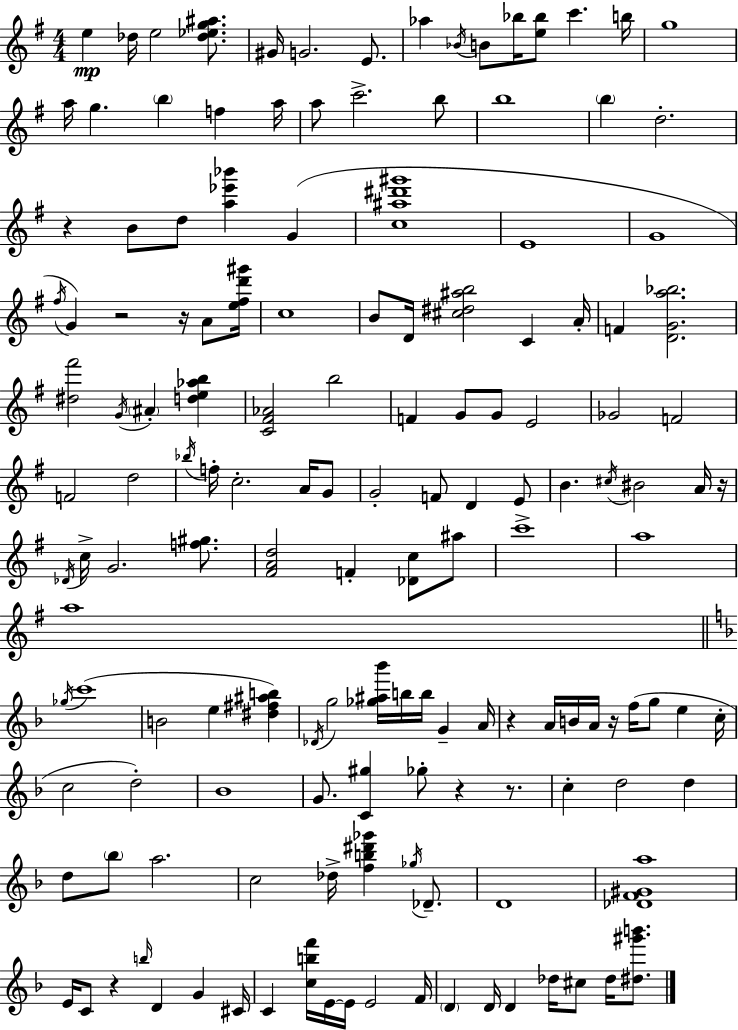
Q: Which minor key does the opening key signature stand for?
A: E minor